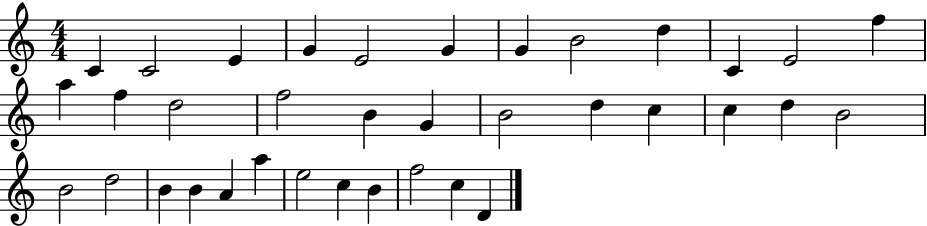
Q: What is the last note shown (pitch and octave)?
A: D4